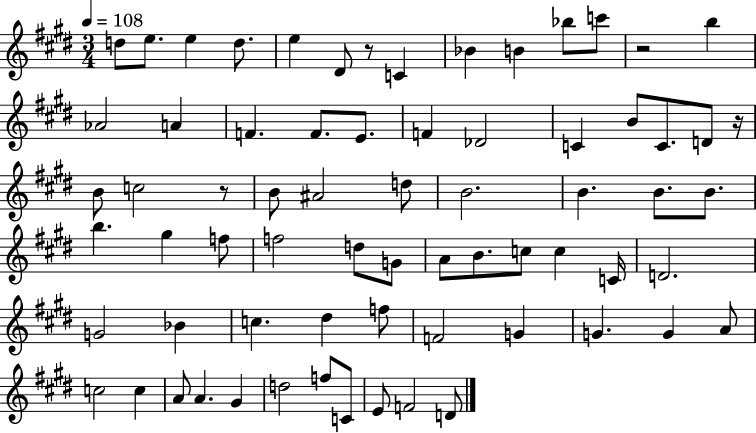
{
  \clef treble
  \numericTimeSignature
  \time 3/4
  \key e \major
  \tempo 4 = 108
  d''8 e''8. e''4 d''8. | e''4 dis'8 r8 c'4 | bes'4 b'4 bes''8 c'''8 | r2 b''4 | \break aes'2 a'4 | f'4. f'8. e'8. | f'4 des'2 | c'4 b'8 c'8. d'8 r16 | \break b'8 c''2 r8 | b'8 ais'2 d''8 | b'2. | b'4. b'8. b'8. | \break b''4. gis''4 f''8 | f''2 d''8 g'8 | a'8 b'8. c''8 c''4 c'16 | d'2. | \break g'2 bes'4 | c''4. dis''4 f''8 | f'2 g'4 | g'4. g'4 a'8 | \break c''2 c''4 | a'8 a'4. gis'4 | d''2 f''8 c'8 | e'8 f'2 d'8 | \break \bar "|."
}